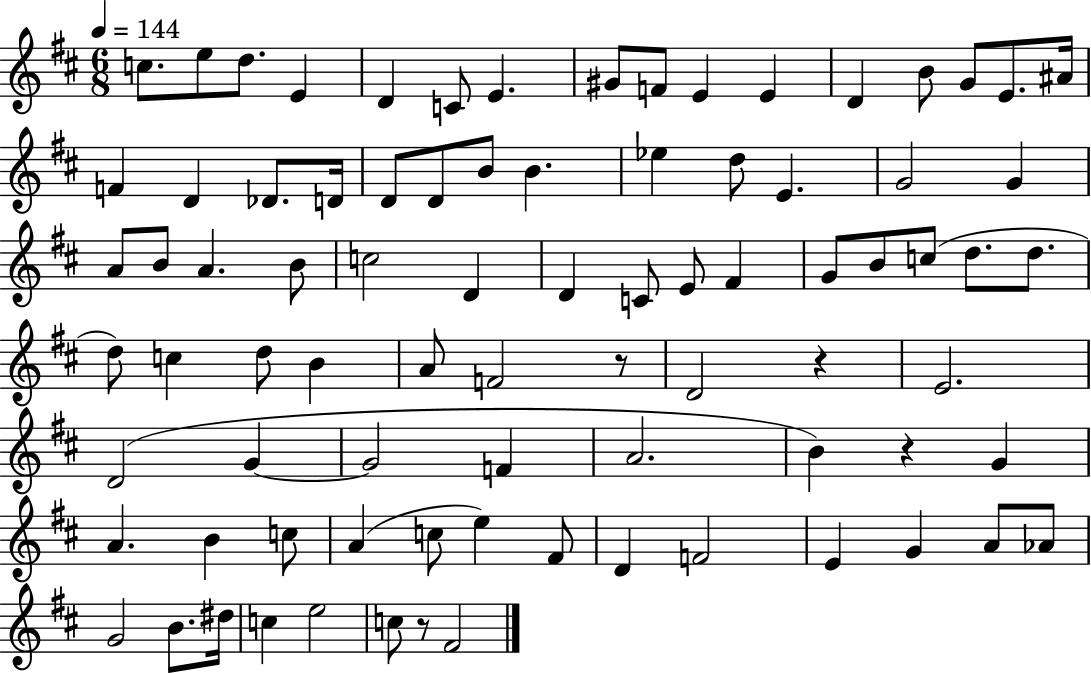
{
  \clef treble
  \numericTimeSignature
  \time 6/8
  \key d \major
  \tempo 4 = 144
  c''8. e''8 d''8. e'4 | d'4 c'8 e'4. | gis'8 f'8 e'4 e'4 | d'4 b'8 g'8 e'8. ais'16 | \break f'4 d'4 des'8. d'16 | d'8 d'8 b'8 b'4. | ees''4 d''8 e'4. | g'2 g'4 | \break a'8 b'8 a'4. b'8 | c''2 d'4 | d'4 c'8 e'8 fis'4 | g'8 b'8 c''8( d''8. d''8. | \break d''8) c''4 d''8 b'4 | a'8 f'2 r8 | d'2 r4 | e'2. | \break d'2( g'4~ | g'2 f'4 | a'2. | b'4) r4 g'4 | \break a'4. b'4 c''8 | a'4( c''8 e''4) fis'8 | d'4 f'2 | e'4 g'4 a'8 aes'8 | \break g'2 b'8. dis''16 | c''4 e''2 | c''8 r8 fis'2 | \bar "|."
}